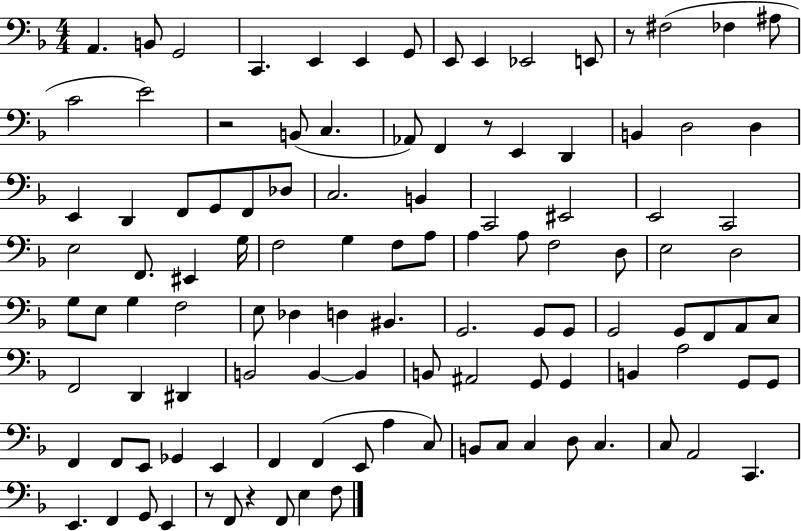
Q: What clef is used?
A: bass